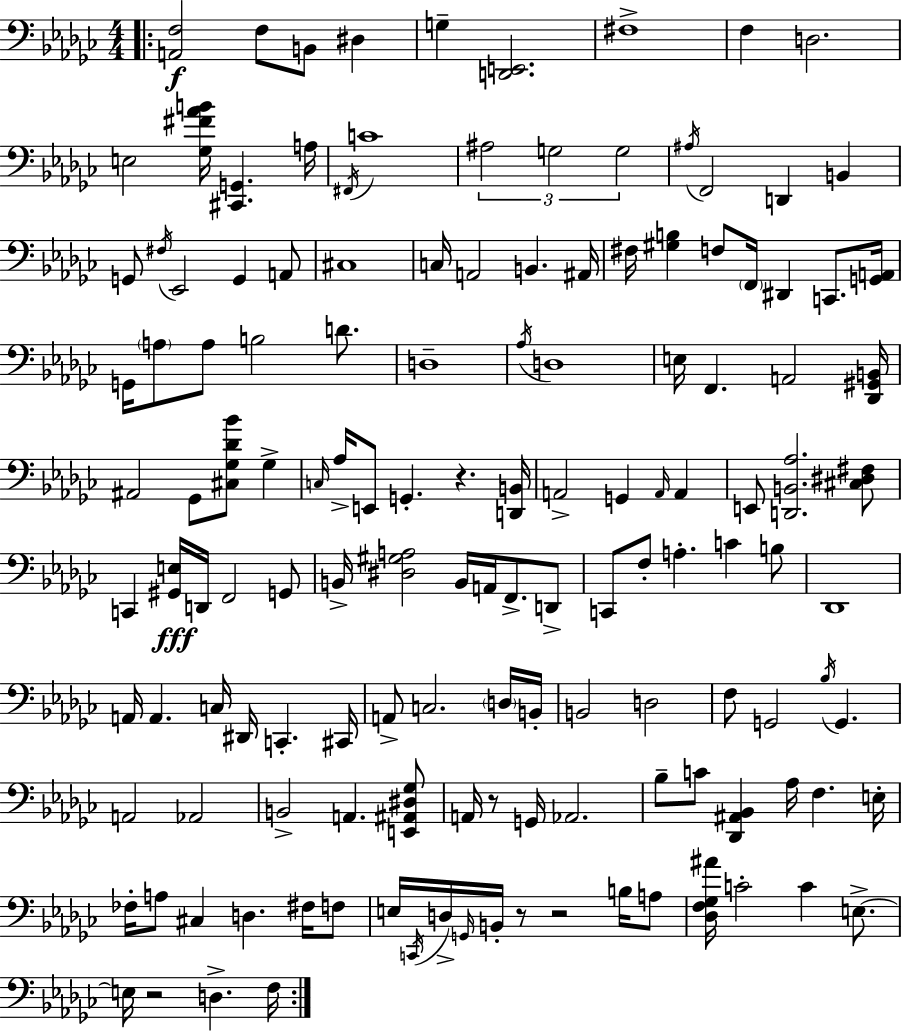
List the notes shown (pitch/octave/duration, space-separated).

[A2,F3]/h F3/e B2/e D#3/q G3/q [D2,E2]/h. F#3/w F3/q D3/h. E3/h [Gb3,F#4,Ab4,B4]/s [C#2,G2]/q. A3/s {F#2/s} C4/w 3(A#3/h G3/h G3/h) {A#3/s} F2/h D2/q B2/q G2/e {F#3/s} Eb2/h G2/q A2/e C#3/w C3/s A2/h B2/q. A#2/s F#3/s [G#3,B3]/q F3/e F2/s D#2/q C2/e. [G2,A2]/s G2/s A3/e A3/e B3/h D4/e. D3/w {Ab3/s} D3/w E3/s F2/q. A2/h [Db2,G#2,B2]/s A#2/h Gb2/e [C#3,Gb3,Db4,Bb4]/e Gb3/q {C3/s} Ab3/s E2/e G2/q. R/q. [D2,B2]/s A2/h G2/q {A2/s} A2/q E2/e [D2,B2,Ab3]/h. [C#3,D#3,F#3]/e C2/q [G#2,E3]/s D2/s F2/h G2/e B2/s [D#3,G#3,A3]/h B2/s A2/s F2/e. D2/e C2/e F3/e A3/q. C4/q B3/e Db2/w A2/s A2/q. C3/s D#2/s C2/q. C#2/s A2/e C3/h. D3/s B2/s B2/h D3/h F3/e G2/h {Bb3/s} G2/q. A2/h Ab2/h B2/h A2/q. [E2,A#2,D#3,Gb3]/e A2/s R/e G2/s Ab2/h. Bb3/e C4/e [Db2,A#2,Bb2]/q Ab3/s F3/q. E3/s Fb3/s A3/e C#3/q D3/q. F#3/s F3/e E3/s {C2/s} D3/s {G2/s} B2/s R/e R/h B3/s A3/e [Db3,F3,Gb3,A#4]/s C4/h C4/q E3/e. E3/s R/h D3/q. F3/s